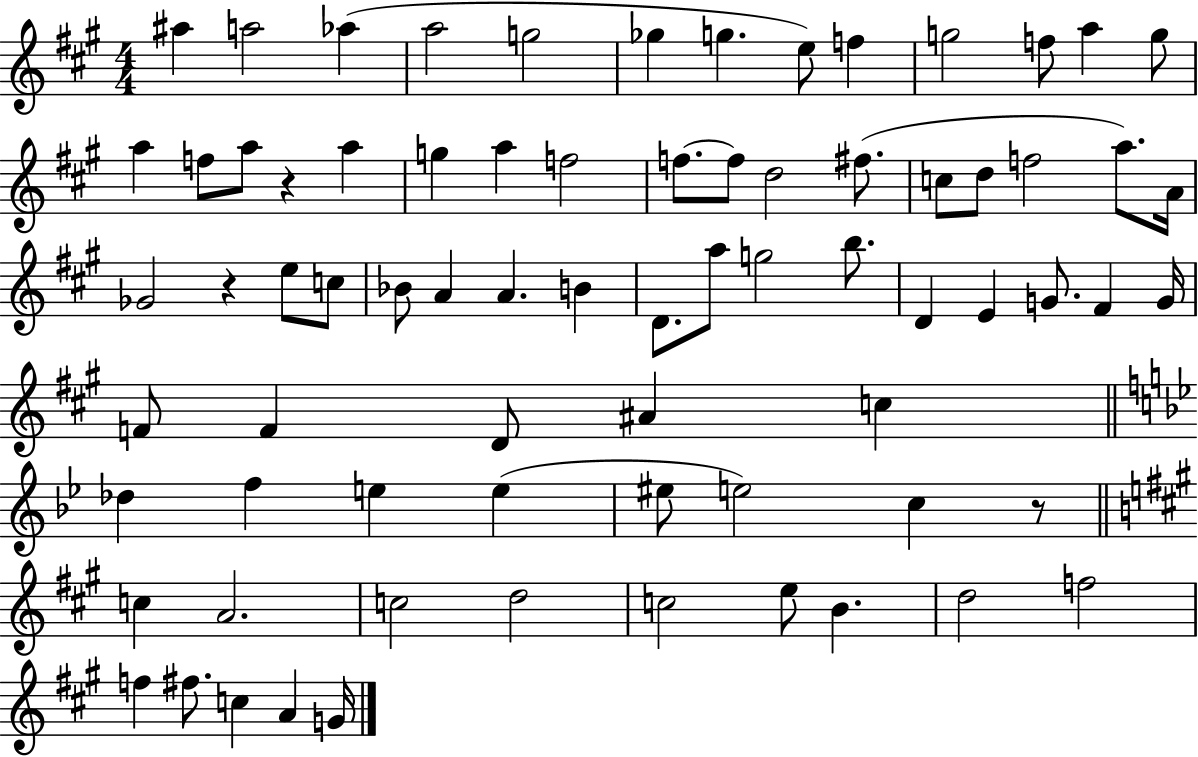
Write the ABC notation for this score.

X:1
T:
M:4/4
L:1/8
K:A
^a2 =a4 (_a2 | a4 =g4 | _g2 =g3 e) =f2 | =g4 =f a2 =g |
a2 =f a z2 a2 | =g2 a2 =f4 | =f3/2- =f d4 (^f3/2 | =c d =f4 a3/2) A/2 |
_G4 z2 e =c | _B A2 A3 =B2 | D3/2 a =g4 b3/2 | D2 E2 =G3/2 F2 =G/2 |
=F =F2 D ^A2 =c2 ||
K:Bb
_d2 f2 =e2 (=e2 | ^e =e4) c2 z ||
K:A
=c2 A6 | =c4 d4 | =c4 e B3 | d4 =f4 |
=f2 ^f3/2 =c2 A2 =G/2 |]